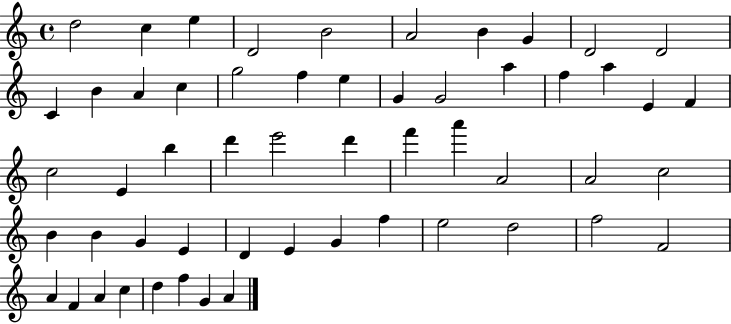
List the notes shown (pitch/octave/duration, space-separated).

D5/h C5/q E5/q D4/h B4/h A4/h B4/q G4/q D4/h D4/h C4/q B4/q A4/q C5/q G5/h F5/q E5/q G4/q G4/h A5/q F5/q A5/q E4/q F4/q C5/h E4/q B5/q D6/q E6/h D6/q F6/q A6/q A4/h A4/h C5/h B4/q B4/q G4/q E4/q D4/q E4/q G4/q F5/q E5/h D5/h F5/h F4/h A4/q F4/q A4/q C5/q D5/q F5/q G4/q A4/q